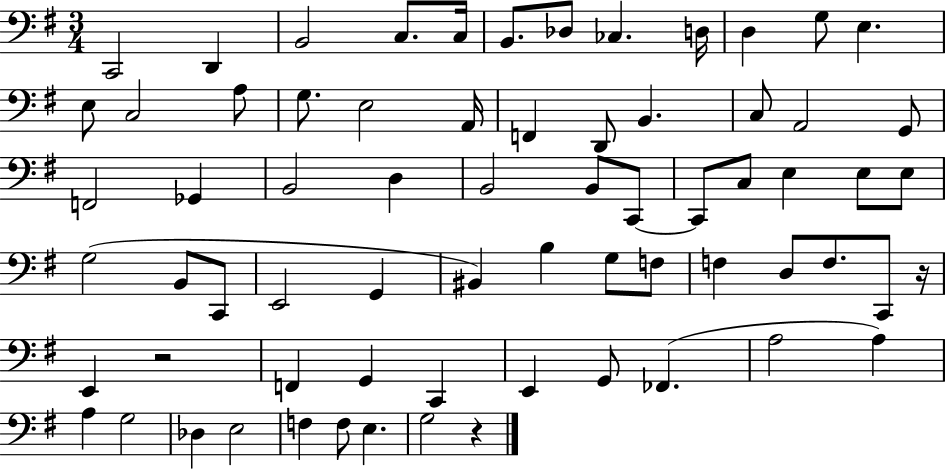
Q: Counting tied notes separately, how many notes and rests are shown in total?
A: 69